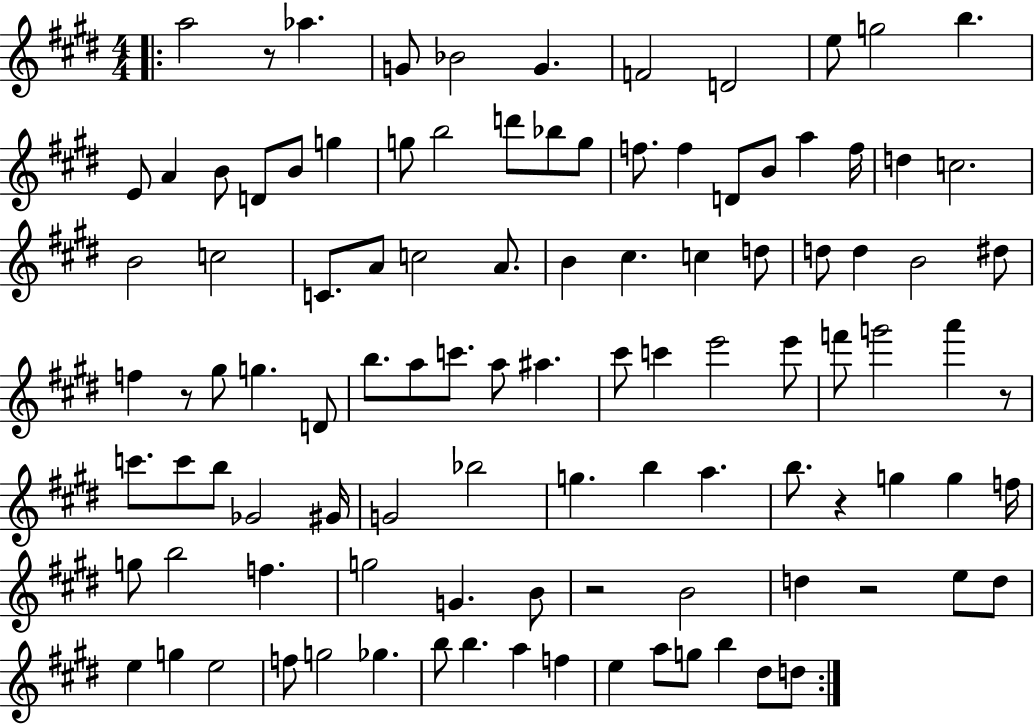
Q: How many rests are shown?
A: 6